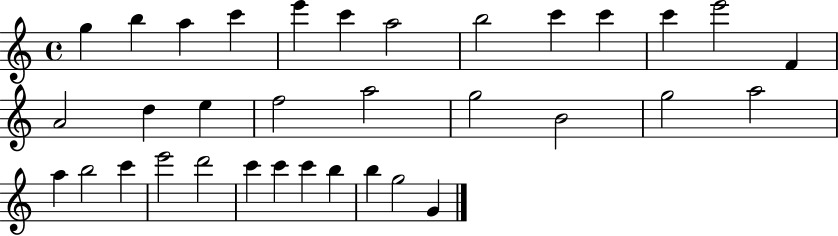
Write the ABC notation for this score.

X:1
T:
M:C
L:1/8
K:C
g2 b2 a2 c'2 | e'2 c'2 a4 | b4 c'2 c'2 | c'2 e'4 F2 |
A4 d2 e2 | f4 a4 | g4 B4 | g4 a4 |
a2 b4 c'2 | e'4 d'4 | c'2 c'2 c'2 b2 | b2 g4 G2 |]